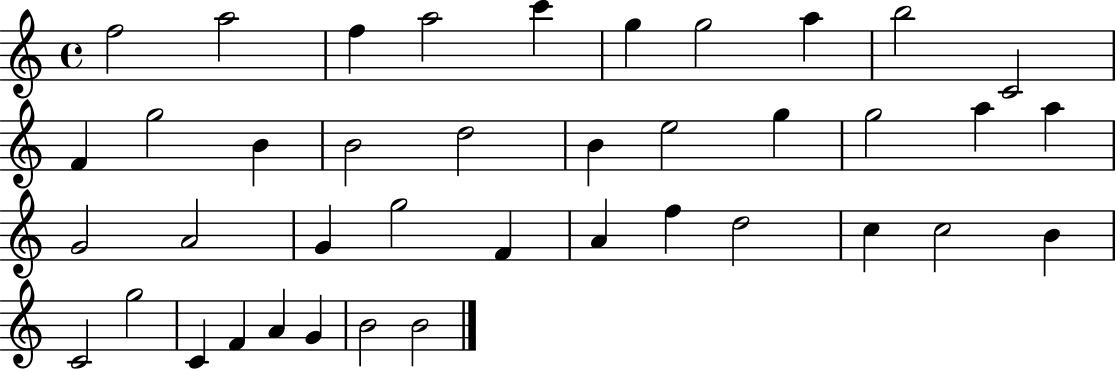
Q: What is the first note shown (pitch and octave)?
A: F5